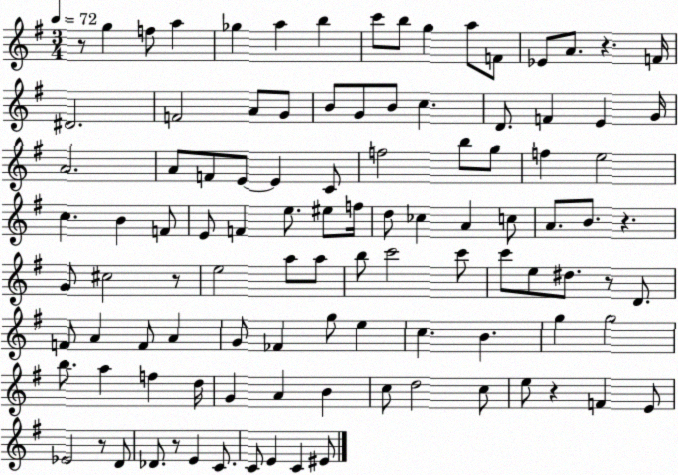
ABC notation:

X:1
T:
M:3/4
L:1/8
Q:1/4=72
K:G
z g2 =f a2 | _g2 a2 b2 | c' b g2 a =F | _E A3/2 z3 =F/2 |
^D6 | =F4 A G | B G B c3 | D3/2 =F2 E2 G/2 |
A6 | A =F E- E2 C | =f4 b g | =f2 e4 |
c3 B2 =F | E =F2 e3/2 ^e =f/2 | d _c2 A2 =c | A3/2 B3/2 z3 |
G ^c4 z | e4 a a | b c'4 c' | c' e ^d3/2 z =D3/2 |
=F A2 =F A2 | G _F2 g e2 | c3 B3 | g2 g4 |
b3/2 a2 =f2 d/2 | G2 A2 B2 | c d4 c | e z2 =F2 E |
_E4 z D | _D3/2 z E2 C3/2 | C E2 C2 ^E |]